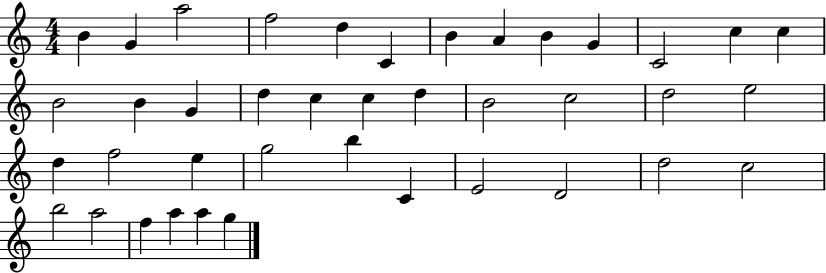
X:1
T:
M:4/4
L:1/8
K:C
B2 G2 a4 | f4 d2 C2 | B2 A2 B2 G2 | C4 c2 c2 |
B4 B2 G2 | d2 c2 c2 d2 | B4 c4 | d4 e4 |
d2 f4 e2 | g4 b2 C2 | E4 D4 | d4 c4 |
b4 a4 | f2 a2 a2 g2 |]